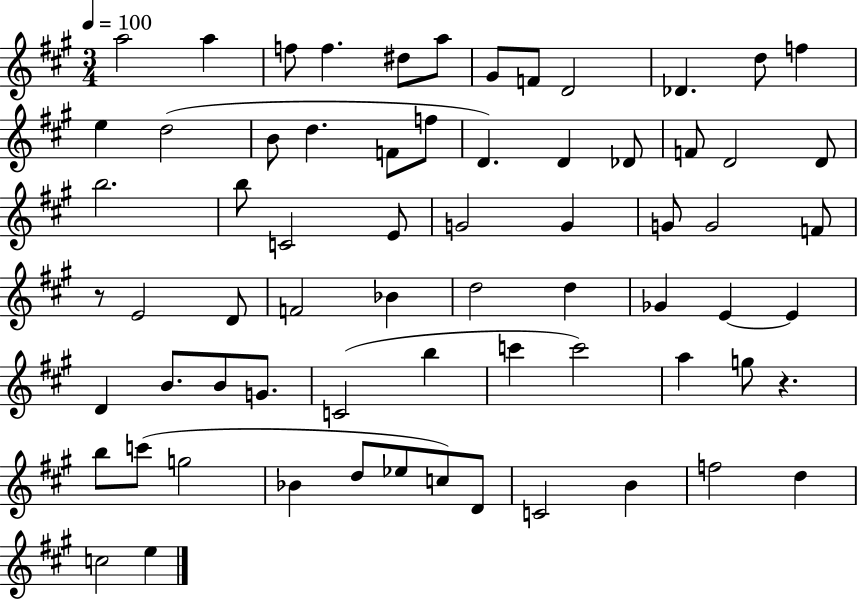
X:1
T:
M:3/4
L:1/8
Q:1/4=100
K:A
a4 a2 | =f =f3 ^d a | G =F D4 | _D3 =d =f2 |
e2 (d4 | B d3 =F =f | D3) D2 _D | =F D4 D |
b6 | b =C4 E | =G4 =G2 | =G =G4 =F |
z E4 D | =F4 _B2 | d4 d2 | _G2 E2- E2 |
D2 B3/2 B =G3/2 | (=C4 b2 | =c'2 =c'4) | a2 =g z3 |
b (=c' =g4 | _B2 d _e =c) D | =C4 B2 | =f4 d2 |
=c4 e2 |]